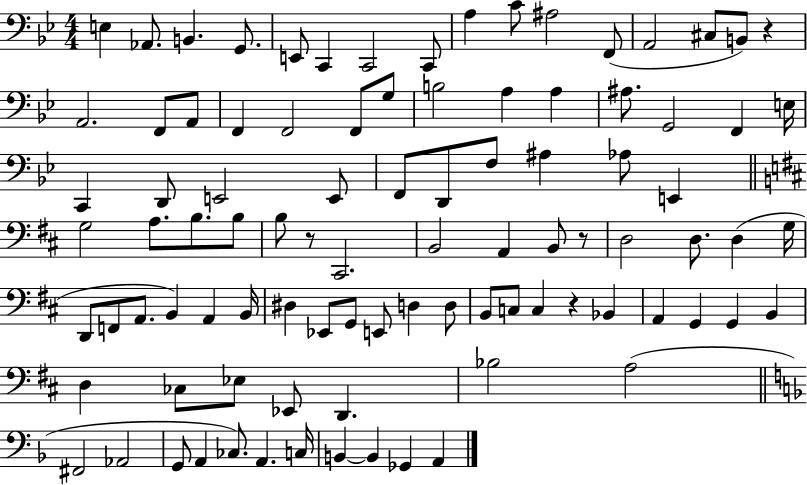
E3/q Ab2/e. B2/q. G2/e. E2/e C2/q C2/h C2/e A3/q C4/e A#3/h F2/e A2/h C#3/e B2/e R/q A2/h. F2/e A2/e F2/q F2/h F2/e G3/e B3/h A3/q A3/q A#3/e. G2/h F2/q E3/s C2/q D2/e E2/h E2/e F2/e D2/e F3/e A#3/q Ab3/e E2/q G3/h A3/e. B3/e. B3/e B3/e R/e C#2/h. B2/h A2/q B2/e R/e D3/h D3/e. D3/q G3/s D2/e F2/e A2/e. B2/q A2/q B2/s D#3/q Eb2/e G2/e E2/e D3/q D3/e B2/e C3/e C3/q R/q Bb2/q A2/q G2/q G2/q B2/q D3/q Cb3/e Eb3/e Eb2/e D2/q. Bb3/h A3/h F#2/h Ab2/h G2/e A2/q Cb3/e. A2/q. C3/s B2/q B2/q Gb2/q A2/q